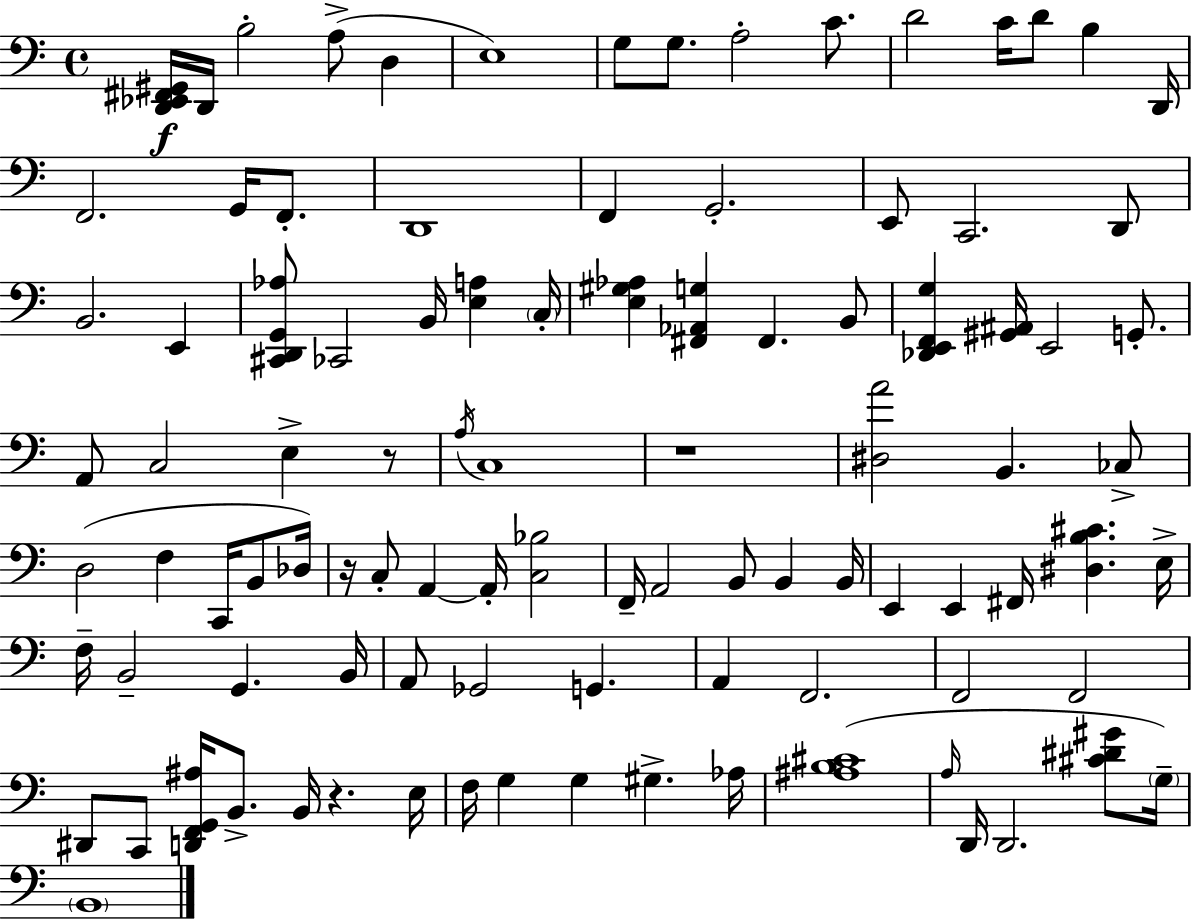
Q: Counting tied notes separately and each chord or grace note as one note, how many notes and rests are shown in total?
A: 99